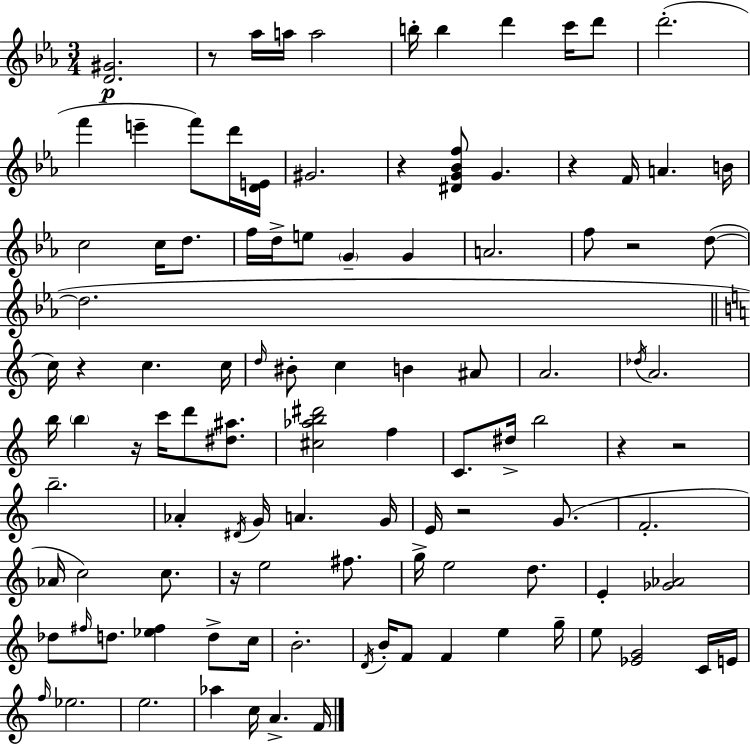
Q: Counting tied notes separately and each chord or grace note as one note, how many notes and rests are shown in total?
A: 107